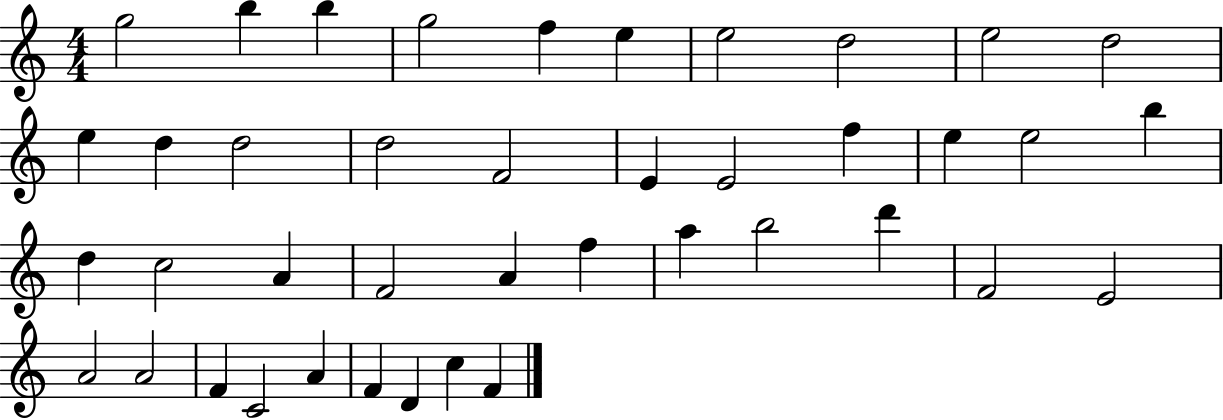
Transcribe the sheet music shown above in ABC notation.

X:1
T:
M:4/4
L:1/8
K:C
g4 b2 b2 | g4 f2 e2 | e4 d4 | e4 d4 |
e2 d2 d4 | d4 F4 | E2 E4 f2 | e2 e4 b2 |
d2 c4 A2 | F4 A2 f2 | a2 b4 d'2 | F4 E4 |
A4 A4 | F2 C4 A2 | F2 D2 c2 F2 |]